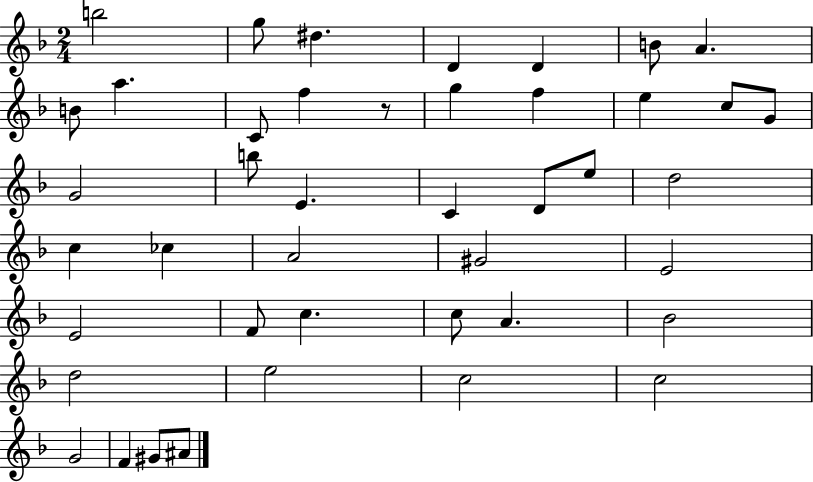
X:1
T:
M:2/4
L:1/8
K:F
=b4 | g ^d3 | D2 D2 | =B A3 |
=B a3 | C f2 z | g2 f2 | e2 c G |
G4 | =b E3 | C2 D e | d4 |
c2 _c2 | A4 | ^G4 | E4 |
E4 | F c3 | c A3 | B4 |
d4 | e4 | c4 | c4 |
G4 | F2 ^G ^A |]